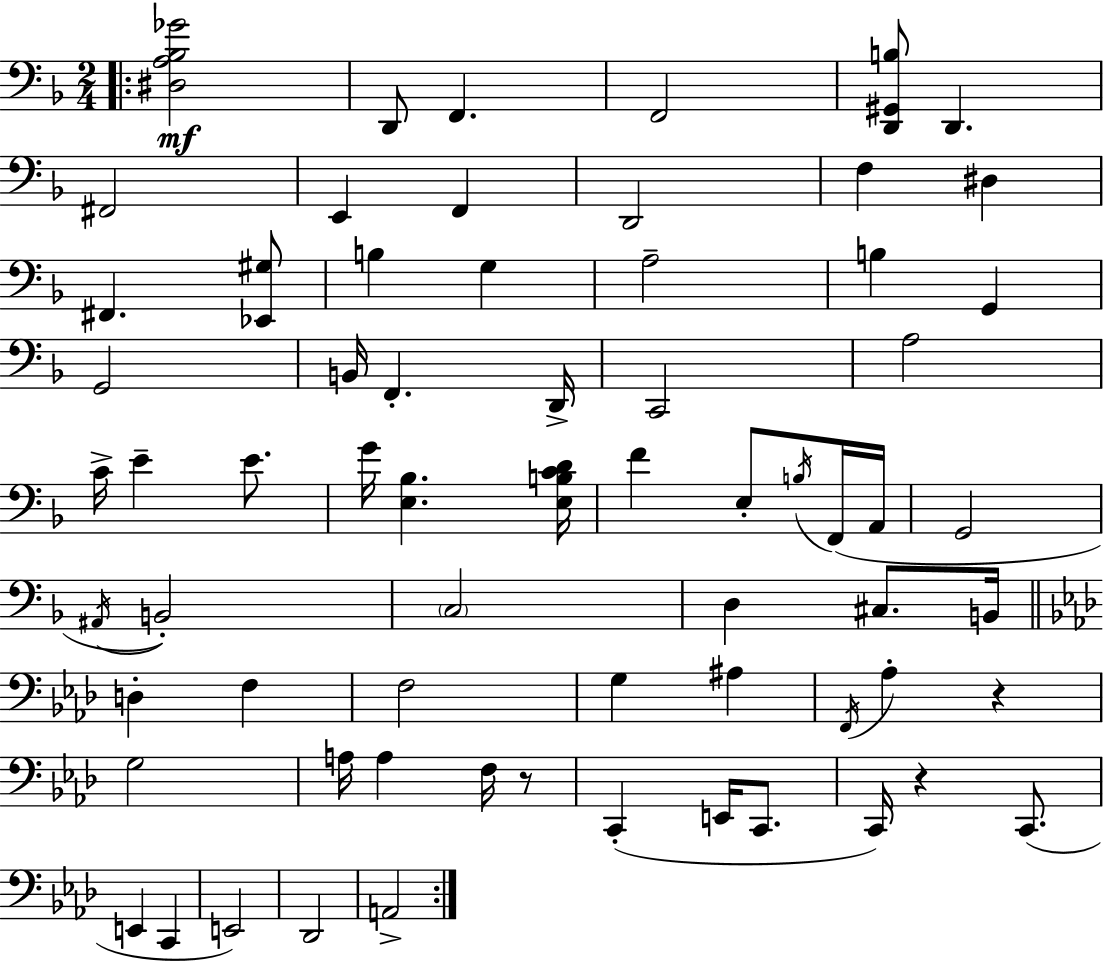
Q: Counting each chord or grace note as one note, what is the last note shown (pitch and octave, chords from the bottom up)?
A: A2